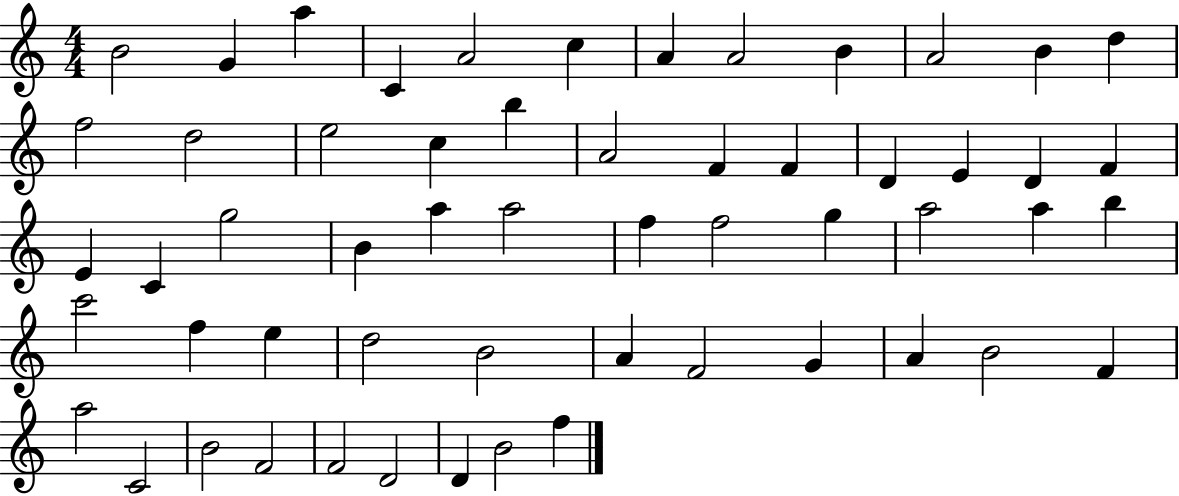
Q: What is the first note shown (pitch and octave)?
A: B4